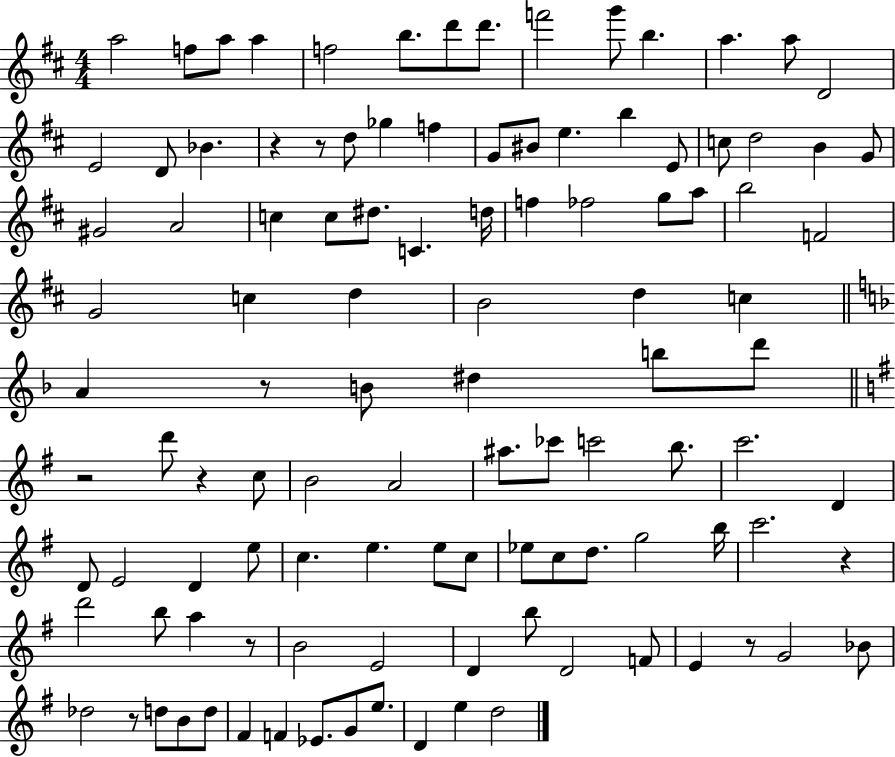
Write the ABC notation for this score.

X:1
T:
M:4/4
L:1/8
K:D
a4 =f a a2 | =f4 b3/2 d' d'3/2 | =f'4 g' b3 | a3 a D4 |
E4 D _B3 | z2 z d _g2 =f2 | G ^B e3 =b2 E | =c d4 B2 G |
^G4 A4 | =c2 =c ^d3/2 =C3 =d/2 | =f2 _f4 g a | b4 =F4 |
G4 =c2 d2 | B4 d2 =c2 ||
K:Dm
A2 z =B ^d2 =b =d' ||
K:G
z4 d' z2 c | B4 A4 | ^a3/2 _c' =c'4 b3/2 | c'6 D2 |
D E4 D2 e | c3 e3 e c | _e c d3/2 g4 b/2 | c'6 z2 |
d'4 b a2 z | B4 E4 | D2 b D4 =F | E2 z G4 _B |
_d4 z =d B =d | F2 =F2 _E3/2 G =e3/2 | D2 e2 d4 |]